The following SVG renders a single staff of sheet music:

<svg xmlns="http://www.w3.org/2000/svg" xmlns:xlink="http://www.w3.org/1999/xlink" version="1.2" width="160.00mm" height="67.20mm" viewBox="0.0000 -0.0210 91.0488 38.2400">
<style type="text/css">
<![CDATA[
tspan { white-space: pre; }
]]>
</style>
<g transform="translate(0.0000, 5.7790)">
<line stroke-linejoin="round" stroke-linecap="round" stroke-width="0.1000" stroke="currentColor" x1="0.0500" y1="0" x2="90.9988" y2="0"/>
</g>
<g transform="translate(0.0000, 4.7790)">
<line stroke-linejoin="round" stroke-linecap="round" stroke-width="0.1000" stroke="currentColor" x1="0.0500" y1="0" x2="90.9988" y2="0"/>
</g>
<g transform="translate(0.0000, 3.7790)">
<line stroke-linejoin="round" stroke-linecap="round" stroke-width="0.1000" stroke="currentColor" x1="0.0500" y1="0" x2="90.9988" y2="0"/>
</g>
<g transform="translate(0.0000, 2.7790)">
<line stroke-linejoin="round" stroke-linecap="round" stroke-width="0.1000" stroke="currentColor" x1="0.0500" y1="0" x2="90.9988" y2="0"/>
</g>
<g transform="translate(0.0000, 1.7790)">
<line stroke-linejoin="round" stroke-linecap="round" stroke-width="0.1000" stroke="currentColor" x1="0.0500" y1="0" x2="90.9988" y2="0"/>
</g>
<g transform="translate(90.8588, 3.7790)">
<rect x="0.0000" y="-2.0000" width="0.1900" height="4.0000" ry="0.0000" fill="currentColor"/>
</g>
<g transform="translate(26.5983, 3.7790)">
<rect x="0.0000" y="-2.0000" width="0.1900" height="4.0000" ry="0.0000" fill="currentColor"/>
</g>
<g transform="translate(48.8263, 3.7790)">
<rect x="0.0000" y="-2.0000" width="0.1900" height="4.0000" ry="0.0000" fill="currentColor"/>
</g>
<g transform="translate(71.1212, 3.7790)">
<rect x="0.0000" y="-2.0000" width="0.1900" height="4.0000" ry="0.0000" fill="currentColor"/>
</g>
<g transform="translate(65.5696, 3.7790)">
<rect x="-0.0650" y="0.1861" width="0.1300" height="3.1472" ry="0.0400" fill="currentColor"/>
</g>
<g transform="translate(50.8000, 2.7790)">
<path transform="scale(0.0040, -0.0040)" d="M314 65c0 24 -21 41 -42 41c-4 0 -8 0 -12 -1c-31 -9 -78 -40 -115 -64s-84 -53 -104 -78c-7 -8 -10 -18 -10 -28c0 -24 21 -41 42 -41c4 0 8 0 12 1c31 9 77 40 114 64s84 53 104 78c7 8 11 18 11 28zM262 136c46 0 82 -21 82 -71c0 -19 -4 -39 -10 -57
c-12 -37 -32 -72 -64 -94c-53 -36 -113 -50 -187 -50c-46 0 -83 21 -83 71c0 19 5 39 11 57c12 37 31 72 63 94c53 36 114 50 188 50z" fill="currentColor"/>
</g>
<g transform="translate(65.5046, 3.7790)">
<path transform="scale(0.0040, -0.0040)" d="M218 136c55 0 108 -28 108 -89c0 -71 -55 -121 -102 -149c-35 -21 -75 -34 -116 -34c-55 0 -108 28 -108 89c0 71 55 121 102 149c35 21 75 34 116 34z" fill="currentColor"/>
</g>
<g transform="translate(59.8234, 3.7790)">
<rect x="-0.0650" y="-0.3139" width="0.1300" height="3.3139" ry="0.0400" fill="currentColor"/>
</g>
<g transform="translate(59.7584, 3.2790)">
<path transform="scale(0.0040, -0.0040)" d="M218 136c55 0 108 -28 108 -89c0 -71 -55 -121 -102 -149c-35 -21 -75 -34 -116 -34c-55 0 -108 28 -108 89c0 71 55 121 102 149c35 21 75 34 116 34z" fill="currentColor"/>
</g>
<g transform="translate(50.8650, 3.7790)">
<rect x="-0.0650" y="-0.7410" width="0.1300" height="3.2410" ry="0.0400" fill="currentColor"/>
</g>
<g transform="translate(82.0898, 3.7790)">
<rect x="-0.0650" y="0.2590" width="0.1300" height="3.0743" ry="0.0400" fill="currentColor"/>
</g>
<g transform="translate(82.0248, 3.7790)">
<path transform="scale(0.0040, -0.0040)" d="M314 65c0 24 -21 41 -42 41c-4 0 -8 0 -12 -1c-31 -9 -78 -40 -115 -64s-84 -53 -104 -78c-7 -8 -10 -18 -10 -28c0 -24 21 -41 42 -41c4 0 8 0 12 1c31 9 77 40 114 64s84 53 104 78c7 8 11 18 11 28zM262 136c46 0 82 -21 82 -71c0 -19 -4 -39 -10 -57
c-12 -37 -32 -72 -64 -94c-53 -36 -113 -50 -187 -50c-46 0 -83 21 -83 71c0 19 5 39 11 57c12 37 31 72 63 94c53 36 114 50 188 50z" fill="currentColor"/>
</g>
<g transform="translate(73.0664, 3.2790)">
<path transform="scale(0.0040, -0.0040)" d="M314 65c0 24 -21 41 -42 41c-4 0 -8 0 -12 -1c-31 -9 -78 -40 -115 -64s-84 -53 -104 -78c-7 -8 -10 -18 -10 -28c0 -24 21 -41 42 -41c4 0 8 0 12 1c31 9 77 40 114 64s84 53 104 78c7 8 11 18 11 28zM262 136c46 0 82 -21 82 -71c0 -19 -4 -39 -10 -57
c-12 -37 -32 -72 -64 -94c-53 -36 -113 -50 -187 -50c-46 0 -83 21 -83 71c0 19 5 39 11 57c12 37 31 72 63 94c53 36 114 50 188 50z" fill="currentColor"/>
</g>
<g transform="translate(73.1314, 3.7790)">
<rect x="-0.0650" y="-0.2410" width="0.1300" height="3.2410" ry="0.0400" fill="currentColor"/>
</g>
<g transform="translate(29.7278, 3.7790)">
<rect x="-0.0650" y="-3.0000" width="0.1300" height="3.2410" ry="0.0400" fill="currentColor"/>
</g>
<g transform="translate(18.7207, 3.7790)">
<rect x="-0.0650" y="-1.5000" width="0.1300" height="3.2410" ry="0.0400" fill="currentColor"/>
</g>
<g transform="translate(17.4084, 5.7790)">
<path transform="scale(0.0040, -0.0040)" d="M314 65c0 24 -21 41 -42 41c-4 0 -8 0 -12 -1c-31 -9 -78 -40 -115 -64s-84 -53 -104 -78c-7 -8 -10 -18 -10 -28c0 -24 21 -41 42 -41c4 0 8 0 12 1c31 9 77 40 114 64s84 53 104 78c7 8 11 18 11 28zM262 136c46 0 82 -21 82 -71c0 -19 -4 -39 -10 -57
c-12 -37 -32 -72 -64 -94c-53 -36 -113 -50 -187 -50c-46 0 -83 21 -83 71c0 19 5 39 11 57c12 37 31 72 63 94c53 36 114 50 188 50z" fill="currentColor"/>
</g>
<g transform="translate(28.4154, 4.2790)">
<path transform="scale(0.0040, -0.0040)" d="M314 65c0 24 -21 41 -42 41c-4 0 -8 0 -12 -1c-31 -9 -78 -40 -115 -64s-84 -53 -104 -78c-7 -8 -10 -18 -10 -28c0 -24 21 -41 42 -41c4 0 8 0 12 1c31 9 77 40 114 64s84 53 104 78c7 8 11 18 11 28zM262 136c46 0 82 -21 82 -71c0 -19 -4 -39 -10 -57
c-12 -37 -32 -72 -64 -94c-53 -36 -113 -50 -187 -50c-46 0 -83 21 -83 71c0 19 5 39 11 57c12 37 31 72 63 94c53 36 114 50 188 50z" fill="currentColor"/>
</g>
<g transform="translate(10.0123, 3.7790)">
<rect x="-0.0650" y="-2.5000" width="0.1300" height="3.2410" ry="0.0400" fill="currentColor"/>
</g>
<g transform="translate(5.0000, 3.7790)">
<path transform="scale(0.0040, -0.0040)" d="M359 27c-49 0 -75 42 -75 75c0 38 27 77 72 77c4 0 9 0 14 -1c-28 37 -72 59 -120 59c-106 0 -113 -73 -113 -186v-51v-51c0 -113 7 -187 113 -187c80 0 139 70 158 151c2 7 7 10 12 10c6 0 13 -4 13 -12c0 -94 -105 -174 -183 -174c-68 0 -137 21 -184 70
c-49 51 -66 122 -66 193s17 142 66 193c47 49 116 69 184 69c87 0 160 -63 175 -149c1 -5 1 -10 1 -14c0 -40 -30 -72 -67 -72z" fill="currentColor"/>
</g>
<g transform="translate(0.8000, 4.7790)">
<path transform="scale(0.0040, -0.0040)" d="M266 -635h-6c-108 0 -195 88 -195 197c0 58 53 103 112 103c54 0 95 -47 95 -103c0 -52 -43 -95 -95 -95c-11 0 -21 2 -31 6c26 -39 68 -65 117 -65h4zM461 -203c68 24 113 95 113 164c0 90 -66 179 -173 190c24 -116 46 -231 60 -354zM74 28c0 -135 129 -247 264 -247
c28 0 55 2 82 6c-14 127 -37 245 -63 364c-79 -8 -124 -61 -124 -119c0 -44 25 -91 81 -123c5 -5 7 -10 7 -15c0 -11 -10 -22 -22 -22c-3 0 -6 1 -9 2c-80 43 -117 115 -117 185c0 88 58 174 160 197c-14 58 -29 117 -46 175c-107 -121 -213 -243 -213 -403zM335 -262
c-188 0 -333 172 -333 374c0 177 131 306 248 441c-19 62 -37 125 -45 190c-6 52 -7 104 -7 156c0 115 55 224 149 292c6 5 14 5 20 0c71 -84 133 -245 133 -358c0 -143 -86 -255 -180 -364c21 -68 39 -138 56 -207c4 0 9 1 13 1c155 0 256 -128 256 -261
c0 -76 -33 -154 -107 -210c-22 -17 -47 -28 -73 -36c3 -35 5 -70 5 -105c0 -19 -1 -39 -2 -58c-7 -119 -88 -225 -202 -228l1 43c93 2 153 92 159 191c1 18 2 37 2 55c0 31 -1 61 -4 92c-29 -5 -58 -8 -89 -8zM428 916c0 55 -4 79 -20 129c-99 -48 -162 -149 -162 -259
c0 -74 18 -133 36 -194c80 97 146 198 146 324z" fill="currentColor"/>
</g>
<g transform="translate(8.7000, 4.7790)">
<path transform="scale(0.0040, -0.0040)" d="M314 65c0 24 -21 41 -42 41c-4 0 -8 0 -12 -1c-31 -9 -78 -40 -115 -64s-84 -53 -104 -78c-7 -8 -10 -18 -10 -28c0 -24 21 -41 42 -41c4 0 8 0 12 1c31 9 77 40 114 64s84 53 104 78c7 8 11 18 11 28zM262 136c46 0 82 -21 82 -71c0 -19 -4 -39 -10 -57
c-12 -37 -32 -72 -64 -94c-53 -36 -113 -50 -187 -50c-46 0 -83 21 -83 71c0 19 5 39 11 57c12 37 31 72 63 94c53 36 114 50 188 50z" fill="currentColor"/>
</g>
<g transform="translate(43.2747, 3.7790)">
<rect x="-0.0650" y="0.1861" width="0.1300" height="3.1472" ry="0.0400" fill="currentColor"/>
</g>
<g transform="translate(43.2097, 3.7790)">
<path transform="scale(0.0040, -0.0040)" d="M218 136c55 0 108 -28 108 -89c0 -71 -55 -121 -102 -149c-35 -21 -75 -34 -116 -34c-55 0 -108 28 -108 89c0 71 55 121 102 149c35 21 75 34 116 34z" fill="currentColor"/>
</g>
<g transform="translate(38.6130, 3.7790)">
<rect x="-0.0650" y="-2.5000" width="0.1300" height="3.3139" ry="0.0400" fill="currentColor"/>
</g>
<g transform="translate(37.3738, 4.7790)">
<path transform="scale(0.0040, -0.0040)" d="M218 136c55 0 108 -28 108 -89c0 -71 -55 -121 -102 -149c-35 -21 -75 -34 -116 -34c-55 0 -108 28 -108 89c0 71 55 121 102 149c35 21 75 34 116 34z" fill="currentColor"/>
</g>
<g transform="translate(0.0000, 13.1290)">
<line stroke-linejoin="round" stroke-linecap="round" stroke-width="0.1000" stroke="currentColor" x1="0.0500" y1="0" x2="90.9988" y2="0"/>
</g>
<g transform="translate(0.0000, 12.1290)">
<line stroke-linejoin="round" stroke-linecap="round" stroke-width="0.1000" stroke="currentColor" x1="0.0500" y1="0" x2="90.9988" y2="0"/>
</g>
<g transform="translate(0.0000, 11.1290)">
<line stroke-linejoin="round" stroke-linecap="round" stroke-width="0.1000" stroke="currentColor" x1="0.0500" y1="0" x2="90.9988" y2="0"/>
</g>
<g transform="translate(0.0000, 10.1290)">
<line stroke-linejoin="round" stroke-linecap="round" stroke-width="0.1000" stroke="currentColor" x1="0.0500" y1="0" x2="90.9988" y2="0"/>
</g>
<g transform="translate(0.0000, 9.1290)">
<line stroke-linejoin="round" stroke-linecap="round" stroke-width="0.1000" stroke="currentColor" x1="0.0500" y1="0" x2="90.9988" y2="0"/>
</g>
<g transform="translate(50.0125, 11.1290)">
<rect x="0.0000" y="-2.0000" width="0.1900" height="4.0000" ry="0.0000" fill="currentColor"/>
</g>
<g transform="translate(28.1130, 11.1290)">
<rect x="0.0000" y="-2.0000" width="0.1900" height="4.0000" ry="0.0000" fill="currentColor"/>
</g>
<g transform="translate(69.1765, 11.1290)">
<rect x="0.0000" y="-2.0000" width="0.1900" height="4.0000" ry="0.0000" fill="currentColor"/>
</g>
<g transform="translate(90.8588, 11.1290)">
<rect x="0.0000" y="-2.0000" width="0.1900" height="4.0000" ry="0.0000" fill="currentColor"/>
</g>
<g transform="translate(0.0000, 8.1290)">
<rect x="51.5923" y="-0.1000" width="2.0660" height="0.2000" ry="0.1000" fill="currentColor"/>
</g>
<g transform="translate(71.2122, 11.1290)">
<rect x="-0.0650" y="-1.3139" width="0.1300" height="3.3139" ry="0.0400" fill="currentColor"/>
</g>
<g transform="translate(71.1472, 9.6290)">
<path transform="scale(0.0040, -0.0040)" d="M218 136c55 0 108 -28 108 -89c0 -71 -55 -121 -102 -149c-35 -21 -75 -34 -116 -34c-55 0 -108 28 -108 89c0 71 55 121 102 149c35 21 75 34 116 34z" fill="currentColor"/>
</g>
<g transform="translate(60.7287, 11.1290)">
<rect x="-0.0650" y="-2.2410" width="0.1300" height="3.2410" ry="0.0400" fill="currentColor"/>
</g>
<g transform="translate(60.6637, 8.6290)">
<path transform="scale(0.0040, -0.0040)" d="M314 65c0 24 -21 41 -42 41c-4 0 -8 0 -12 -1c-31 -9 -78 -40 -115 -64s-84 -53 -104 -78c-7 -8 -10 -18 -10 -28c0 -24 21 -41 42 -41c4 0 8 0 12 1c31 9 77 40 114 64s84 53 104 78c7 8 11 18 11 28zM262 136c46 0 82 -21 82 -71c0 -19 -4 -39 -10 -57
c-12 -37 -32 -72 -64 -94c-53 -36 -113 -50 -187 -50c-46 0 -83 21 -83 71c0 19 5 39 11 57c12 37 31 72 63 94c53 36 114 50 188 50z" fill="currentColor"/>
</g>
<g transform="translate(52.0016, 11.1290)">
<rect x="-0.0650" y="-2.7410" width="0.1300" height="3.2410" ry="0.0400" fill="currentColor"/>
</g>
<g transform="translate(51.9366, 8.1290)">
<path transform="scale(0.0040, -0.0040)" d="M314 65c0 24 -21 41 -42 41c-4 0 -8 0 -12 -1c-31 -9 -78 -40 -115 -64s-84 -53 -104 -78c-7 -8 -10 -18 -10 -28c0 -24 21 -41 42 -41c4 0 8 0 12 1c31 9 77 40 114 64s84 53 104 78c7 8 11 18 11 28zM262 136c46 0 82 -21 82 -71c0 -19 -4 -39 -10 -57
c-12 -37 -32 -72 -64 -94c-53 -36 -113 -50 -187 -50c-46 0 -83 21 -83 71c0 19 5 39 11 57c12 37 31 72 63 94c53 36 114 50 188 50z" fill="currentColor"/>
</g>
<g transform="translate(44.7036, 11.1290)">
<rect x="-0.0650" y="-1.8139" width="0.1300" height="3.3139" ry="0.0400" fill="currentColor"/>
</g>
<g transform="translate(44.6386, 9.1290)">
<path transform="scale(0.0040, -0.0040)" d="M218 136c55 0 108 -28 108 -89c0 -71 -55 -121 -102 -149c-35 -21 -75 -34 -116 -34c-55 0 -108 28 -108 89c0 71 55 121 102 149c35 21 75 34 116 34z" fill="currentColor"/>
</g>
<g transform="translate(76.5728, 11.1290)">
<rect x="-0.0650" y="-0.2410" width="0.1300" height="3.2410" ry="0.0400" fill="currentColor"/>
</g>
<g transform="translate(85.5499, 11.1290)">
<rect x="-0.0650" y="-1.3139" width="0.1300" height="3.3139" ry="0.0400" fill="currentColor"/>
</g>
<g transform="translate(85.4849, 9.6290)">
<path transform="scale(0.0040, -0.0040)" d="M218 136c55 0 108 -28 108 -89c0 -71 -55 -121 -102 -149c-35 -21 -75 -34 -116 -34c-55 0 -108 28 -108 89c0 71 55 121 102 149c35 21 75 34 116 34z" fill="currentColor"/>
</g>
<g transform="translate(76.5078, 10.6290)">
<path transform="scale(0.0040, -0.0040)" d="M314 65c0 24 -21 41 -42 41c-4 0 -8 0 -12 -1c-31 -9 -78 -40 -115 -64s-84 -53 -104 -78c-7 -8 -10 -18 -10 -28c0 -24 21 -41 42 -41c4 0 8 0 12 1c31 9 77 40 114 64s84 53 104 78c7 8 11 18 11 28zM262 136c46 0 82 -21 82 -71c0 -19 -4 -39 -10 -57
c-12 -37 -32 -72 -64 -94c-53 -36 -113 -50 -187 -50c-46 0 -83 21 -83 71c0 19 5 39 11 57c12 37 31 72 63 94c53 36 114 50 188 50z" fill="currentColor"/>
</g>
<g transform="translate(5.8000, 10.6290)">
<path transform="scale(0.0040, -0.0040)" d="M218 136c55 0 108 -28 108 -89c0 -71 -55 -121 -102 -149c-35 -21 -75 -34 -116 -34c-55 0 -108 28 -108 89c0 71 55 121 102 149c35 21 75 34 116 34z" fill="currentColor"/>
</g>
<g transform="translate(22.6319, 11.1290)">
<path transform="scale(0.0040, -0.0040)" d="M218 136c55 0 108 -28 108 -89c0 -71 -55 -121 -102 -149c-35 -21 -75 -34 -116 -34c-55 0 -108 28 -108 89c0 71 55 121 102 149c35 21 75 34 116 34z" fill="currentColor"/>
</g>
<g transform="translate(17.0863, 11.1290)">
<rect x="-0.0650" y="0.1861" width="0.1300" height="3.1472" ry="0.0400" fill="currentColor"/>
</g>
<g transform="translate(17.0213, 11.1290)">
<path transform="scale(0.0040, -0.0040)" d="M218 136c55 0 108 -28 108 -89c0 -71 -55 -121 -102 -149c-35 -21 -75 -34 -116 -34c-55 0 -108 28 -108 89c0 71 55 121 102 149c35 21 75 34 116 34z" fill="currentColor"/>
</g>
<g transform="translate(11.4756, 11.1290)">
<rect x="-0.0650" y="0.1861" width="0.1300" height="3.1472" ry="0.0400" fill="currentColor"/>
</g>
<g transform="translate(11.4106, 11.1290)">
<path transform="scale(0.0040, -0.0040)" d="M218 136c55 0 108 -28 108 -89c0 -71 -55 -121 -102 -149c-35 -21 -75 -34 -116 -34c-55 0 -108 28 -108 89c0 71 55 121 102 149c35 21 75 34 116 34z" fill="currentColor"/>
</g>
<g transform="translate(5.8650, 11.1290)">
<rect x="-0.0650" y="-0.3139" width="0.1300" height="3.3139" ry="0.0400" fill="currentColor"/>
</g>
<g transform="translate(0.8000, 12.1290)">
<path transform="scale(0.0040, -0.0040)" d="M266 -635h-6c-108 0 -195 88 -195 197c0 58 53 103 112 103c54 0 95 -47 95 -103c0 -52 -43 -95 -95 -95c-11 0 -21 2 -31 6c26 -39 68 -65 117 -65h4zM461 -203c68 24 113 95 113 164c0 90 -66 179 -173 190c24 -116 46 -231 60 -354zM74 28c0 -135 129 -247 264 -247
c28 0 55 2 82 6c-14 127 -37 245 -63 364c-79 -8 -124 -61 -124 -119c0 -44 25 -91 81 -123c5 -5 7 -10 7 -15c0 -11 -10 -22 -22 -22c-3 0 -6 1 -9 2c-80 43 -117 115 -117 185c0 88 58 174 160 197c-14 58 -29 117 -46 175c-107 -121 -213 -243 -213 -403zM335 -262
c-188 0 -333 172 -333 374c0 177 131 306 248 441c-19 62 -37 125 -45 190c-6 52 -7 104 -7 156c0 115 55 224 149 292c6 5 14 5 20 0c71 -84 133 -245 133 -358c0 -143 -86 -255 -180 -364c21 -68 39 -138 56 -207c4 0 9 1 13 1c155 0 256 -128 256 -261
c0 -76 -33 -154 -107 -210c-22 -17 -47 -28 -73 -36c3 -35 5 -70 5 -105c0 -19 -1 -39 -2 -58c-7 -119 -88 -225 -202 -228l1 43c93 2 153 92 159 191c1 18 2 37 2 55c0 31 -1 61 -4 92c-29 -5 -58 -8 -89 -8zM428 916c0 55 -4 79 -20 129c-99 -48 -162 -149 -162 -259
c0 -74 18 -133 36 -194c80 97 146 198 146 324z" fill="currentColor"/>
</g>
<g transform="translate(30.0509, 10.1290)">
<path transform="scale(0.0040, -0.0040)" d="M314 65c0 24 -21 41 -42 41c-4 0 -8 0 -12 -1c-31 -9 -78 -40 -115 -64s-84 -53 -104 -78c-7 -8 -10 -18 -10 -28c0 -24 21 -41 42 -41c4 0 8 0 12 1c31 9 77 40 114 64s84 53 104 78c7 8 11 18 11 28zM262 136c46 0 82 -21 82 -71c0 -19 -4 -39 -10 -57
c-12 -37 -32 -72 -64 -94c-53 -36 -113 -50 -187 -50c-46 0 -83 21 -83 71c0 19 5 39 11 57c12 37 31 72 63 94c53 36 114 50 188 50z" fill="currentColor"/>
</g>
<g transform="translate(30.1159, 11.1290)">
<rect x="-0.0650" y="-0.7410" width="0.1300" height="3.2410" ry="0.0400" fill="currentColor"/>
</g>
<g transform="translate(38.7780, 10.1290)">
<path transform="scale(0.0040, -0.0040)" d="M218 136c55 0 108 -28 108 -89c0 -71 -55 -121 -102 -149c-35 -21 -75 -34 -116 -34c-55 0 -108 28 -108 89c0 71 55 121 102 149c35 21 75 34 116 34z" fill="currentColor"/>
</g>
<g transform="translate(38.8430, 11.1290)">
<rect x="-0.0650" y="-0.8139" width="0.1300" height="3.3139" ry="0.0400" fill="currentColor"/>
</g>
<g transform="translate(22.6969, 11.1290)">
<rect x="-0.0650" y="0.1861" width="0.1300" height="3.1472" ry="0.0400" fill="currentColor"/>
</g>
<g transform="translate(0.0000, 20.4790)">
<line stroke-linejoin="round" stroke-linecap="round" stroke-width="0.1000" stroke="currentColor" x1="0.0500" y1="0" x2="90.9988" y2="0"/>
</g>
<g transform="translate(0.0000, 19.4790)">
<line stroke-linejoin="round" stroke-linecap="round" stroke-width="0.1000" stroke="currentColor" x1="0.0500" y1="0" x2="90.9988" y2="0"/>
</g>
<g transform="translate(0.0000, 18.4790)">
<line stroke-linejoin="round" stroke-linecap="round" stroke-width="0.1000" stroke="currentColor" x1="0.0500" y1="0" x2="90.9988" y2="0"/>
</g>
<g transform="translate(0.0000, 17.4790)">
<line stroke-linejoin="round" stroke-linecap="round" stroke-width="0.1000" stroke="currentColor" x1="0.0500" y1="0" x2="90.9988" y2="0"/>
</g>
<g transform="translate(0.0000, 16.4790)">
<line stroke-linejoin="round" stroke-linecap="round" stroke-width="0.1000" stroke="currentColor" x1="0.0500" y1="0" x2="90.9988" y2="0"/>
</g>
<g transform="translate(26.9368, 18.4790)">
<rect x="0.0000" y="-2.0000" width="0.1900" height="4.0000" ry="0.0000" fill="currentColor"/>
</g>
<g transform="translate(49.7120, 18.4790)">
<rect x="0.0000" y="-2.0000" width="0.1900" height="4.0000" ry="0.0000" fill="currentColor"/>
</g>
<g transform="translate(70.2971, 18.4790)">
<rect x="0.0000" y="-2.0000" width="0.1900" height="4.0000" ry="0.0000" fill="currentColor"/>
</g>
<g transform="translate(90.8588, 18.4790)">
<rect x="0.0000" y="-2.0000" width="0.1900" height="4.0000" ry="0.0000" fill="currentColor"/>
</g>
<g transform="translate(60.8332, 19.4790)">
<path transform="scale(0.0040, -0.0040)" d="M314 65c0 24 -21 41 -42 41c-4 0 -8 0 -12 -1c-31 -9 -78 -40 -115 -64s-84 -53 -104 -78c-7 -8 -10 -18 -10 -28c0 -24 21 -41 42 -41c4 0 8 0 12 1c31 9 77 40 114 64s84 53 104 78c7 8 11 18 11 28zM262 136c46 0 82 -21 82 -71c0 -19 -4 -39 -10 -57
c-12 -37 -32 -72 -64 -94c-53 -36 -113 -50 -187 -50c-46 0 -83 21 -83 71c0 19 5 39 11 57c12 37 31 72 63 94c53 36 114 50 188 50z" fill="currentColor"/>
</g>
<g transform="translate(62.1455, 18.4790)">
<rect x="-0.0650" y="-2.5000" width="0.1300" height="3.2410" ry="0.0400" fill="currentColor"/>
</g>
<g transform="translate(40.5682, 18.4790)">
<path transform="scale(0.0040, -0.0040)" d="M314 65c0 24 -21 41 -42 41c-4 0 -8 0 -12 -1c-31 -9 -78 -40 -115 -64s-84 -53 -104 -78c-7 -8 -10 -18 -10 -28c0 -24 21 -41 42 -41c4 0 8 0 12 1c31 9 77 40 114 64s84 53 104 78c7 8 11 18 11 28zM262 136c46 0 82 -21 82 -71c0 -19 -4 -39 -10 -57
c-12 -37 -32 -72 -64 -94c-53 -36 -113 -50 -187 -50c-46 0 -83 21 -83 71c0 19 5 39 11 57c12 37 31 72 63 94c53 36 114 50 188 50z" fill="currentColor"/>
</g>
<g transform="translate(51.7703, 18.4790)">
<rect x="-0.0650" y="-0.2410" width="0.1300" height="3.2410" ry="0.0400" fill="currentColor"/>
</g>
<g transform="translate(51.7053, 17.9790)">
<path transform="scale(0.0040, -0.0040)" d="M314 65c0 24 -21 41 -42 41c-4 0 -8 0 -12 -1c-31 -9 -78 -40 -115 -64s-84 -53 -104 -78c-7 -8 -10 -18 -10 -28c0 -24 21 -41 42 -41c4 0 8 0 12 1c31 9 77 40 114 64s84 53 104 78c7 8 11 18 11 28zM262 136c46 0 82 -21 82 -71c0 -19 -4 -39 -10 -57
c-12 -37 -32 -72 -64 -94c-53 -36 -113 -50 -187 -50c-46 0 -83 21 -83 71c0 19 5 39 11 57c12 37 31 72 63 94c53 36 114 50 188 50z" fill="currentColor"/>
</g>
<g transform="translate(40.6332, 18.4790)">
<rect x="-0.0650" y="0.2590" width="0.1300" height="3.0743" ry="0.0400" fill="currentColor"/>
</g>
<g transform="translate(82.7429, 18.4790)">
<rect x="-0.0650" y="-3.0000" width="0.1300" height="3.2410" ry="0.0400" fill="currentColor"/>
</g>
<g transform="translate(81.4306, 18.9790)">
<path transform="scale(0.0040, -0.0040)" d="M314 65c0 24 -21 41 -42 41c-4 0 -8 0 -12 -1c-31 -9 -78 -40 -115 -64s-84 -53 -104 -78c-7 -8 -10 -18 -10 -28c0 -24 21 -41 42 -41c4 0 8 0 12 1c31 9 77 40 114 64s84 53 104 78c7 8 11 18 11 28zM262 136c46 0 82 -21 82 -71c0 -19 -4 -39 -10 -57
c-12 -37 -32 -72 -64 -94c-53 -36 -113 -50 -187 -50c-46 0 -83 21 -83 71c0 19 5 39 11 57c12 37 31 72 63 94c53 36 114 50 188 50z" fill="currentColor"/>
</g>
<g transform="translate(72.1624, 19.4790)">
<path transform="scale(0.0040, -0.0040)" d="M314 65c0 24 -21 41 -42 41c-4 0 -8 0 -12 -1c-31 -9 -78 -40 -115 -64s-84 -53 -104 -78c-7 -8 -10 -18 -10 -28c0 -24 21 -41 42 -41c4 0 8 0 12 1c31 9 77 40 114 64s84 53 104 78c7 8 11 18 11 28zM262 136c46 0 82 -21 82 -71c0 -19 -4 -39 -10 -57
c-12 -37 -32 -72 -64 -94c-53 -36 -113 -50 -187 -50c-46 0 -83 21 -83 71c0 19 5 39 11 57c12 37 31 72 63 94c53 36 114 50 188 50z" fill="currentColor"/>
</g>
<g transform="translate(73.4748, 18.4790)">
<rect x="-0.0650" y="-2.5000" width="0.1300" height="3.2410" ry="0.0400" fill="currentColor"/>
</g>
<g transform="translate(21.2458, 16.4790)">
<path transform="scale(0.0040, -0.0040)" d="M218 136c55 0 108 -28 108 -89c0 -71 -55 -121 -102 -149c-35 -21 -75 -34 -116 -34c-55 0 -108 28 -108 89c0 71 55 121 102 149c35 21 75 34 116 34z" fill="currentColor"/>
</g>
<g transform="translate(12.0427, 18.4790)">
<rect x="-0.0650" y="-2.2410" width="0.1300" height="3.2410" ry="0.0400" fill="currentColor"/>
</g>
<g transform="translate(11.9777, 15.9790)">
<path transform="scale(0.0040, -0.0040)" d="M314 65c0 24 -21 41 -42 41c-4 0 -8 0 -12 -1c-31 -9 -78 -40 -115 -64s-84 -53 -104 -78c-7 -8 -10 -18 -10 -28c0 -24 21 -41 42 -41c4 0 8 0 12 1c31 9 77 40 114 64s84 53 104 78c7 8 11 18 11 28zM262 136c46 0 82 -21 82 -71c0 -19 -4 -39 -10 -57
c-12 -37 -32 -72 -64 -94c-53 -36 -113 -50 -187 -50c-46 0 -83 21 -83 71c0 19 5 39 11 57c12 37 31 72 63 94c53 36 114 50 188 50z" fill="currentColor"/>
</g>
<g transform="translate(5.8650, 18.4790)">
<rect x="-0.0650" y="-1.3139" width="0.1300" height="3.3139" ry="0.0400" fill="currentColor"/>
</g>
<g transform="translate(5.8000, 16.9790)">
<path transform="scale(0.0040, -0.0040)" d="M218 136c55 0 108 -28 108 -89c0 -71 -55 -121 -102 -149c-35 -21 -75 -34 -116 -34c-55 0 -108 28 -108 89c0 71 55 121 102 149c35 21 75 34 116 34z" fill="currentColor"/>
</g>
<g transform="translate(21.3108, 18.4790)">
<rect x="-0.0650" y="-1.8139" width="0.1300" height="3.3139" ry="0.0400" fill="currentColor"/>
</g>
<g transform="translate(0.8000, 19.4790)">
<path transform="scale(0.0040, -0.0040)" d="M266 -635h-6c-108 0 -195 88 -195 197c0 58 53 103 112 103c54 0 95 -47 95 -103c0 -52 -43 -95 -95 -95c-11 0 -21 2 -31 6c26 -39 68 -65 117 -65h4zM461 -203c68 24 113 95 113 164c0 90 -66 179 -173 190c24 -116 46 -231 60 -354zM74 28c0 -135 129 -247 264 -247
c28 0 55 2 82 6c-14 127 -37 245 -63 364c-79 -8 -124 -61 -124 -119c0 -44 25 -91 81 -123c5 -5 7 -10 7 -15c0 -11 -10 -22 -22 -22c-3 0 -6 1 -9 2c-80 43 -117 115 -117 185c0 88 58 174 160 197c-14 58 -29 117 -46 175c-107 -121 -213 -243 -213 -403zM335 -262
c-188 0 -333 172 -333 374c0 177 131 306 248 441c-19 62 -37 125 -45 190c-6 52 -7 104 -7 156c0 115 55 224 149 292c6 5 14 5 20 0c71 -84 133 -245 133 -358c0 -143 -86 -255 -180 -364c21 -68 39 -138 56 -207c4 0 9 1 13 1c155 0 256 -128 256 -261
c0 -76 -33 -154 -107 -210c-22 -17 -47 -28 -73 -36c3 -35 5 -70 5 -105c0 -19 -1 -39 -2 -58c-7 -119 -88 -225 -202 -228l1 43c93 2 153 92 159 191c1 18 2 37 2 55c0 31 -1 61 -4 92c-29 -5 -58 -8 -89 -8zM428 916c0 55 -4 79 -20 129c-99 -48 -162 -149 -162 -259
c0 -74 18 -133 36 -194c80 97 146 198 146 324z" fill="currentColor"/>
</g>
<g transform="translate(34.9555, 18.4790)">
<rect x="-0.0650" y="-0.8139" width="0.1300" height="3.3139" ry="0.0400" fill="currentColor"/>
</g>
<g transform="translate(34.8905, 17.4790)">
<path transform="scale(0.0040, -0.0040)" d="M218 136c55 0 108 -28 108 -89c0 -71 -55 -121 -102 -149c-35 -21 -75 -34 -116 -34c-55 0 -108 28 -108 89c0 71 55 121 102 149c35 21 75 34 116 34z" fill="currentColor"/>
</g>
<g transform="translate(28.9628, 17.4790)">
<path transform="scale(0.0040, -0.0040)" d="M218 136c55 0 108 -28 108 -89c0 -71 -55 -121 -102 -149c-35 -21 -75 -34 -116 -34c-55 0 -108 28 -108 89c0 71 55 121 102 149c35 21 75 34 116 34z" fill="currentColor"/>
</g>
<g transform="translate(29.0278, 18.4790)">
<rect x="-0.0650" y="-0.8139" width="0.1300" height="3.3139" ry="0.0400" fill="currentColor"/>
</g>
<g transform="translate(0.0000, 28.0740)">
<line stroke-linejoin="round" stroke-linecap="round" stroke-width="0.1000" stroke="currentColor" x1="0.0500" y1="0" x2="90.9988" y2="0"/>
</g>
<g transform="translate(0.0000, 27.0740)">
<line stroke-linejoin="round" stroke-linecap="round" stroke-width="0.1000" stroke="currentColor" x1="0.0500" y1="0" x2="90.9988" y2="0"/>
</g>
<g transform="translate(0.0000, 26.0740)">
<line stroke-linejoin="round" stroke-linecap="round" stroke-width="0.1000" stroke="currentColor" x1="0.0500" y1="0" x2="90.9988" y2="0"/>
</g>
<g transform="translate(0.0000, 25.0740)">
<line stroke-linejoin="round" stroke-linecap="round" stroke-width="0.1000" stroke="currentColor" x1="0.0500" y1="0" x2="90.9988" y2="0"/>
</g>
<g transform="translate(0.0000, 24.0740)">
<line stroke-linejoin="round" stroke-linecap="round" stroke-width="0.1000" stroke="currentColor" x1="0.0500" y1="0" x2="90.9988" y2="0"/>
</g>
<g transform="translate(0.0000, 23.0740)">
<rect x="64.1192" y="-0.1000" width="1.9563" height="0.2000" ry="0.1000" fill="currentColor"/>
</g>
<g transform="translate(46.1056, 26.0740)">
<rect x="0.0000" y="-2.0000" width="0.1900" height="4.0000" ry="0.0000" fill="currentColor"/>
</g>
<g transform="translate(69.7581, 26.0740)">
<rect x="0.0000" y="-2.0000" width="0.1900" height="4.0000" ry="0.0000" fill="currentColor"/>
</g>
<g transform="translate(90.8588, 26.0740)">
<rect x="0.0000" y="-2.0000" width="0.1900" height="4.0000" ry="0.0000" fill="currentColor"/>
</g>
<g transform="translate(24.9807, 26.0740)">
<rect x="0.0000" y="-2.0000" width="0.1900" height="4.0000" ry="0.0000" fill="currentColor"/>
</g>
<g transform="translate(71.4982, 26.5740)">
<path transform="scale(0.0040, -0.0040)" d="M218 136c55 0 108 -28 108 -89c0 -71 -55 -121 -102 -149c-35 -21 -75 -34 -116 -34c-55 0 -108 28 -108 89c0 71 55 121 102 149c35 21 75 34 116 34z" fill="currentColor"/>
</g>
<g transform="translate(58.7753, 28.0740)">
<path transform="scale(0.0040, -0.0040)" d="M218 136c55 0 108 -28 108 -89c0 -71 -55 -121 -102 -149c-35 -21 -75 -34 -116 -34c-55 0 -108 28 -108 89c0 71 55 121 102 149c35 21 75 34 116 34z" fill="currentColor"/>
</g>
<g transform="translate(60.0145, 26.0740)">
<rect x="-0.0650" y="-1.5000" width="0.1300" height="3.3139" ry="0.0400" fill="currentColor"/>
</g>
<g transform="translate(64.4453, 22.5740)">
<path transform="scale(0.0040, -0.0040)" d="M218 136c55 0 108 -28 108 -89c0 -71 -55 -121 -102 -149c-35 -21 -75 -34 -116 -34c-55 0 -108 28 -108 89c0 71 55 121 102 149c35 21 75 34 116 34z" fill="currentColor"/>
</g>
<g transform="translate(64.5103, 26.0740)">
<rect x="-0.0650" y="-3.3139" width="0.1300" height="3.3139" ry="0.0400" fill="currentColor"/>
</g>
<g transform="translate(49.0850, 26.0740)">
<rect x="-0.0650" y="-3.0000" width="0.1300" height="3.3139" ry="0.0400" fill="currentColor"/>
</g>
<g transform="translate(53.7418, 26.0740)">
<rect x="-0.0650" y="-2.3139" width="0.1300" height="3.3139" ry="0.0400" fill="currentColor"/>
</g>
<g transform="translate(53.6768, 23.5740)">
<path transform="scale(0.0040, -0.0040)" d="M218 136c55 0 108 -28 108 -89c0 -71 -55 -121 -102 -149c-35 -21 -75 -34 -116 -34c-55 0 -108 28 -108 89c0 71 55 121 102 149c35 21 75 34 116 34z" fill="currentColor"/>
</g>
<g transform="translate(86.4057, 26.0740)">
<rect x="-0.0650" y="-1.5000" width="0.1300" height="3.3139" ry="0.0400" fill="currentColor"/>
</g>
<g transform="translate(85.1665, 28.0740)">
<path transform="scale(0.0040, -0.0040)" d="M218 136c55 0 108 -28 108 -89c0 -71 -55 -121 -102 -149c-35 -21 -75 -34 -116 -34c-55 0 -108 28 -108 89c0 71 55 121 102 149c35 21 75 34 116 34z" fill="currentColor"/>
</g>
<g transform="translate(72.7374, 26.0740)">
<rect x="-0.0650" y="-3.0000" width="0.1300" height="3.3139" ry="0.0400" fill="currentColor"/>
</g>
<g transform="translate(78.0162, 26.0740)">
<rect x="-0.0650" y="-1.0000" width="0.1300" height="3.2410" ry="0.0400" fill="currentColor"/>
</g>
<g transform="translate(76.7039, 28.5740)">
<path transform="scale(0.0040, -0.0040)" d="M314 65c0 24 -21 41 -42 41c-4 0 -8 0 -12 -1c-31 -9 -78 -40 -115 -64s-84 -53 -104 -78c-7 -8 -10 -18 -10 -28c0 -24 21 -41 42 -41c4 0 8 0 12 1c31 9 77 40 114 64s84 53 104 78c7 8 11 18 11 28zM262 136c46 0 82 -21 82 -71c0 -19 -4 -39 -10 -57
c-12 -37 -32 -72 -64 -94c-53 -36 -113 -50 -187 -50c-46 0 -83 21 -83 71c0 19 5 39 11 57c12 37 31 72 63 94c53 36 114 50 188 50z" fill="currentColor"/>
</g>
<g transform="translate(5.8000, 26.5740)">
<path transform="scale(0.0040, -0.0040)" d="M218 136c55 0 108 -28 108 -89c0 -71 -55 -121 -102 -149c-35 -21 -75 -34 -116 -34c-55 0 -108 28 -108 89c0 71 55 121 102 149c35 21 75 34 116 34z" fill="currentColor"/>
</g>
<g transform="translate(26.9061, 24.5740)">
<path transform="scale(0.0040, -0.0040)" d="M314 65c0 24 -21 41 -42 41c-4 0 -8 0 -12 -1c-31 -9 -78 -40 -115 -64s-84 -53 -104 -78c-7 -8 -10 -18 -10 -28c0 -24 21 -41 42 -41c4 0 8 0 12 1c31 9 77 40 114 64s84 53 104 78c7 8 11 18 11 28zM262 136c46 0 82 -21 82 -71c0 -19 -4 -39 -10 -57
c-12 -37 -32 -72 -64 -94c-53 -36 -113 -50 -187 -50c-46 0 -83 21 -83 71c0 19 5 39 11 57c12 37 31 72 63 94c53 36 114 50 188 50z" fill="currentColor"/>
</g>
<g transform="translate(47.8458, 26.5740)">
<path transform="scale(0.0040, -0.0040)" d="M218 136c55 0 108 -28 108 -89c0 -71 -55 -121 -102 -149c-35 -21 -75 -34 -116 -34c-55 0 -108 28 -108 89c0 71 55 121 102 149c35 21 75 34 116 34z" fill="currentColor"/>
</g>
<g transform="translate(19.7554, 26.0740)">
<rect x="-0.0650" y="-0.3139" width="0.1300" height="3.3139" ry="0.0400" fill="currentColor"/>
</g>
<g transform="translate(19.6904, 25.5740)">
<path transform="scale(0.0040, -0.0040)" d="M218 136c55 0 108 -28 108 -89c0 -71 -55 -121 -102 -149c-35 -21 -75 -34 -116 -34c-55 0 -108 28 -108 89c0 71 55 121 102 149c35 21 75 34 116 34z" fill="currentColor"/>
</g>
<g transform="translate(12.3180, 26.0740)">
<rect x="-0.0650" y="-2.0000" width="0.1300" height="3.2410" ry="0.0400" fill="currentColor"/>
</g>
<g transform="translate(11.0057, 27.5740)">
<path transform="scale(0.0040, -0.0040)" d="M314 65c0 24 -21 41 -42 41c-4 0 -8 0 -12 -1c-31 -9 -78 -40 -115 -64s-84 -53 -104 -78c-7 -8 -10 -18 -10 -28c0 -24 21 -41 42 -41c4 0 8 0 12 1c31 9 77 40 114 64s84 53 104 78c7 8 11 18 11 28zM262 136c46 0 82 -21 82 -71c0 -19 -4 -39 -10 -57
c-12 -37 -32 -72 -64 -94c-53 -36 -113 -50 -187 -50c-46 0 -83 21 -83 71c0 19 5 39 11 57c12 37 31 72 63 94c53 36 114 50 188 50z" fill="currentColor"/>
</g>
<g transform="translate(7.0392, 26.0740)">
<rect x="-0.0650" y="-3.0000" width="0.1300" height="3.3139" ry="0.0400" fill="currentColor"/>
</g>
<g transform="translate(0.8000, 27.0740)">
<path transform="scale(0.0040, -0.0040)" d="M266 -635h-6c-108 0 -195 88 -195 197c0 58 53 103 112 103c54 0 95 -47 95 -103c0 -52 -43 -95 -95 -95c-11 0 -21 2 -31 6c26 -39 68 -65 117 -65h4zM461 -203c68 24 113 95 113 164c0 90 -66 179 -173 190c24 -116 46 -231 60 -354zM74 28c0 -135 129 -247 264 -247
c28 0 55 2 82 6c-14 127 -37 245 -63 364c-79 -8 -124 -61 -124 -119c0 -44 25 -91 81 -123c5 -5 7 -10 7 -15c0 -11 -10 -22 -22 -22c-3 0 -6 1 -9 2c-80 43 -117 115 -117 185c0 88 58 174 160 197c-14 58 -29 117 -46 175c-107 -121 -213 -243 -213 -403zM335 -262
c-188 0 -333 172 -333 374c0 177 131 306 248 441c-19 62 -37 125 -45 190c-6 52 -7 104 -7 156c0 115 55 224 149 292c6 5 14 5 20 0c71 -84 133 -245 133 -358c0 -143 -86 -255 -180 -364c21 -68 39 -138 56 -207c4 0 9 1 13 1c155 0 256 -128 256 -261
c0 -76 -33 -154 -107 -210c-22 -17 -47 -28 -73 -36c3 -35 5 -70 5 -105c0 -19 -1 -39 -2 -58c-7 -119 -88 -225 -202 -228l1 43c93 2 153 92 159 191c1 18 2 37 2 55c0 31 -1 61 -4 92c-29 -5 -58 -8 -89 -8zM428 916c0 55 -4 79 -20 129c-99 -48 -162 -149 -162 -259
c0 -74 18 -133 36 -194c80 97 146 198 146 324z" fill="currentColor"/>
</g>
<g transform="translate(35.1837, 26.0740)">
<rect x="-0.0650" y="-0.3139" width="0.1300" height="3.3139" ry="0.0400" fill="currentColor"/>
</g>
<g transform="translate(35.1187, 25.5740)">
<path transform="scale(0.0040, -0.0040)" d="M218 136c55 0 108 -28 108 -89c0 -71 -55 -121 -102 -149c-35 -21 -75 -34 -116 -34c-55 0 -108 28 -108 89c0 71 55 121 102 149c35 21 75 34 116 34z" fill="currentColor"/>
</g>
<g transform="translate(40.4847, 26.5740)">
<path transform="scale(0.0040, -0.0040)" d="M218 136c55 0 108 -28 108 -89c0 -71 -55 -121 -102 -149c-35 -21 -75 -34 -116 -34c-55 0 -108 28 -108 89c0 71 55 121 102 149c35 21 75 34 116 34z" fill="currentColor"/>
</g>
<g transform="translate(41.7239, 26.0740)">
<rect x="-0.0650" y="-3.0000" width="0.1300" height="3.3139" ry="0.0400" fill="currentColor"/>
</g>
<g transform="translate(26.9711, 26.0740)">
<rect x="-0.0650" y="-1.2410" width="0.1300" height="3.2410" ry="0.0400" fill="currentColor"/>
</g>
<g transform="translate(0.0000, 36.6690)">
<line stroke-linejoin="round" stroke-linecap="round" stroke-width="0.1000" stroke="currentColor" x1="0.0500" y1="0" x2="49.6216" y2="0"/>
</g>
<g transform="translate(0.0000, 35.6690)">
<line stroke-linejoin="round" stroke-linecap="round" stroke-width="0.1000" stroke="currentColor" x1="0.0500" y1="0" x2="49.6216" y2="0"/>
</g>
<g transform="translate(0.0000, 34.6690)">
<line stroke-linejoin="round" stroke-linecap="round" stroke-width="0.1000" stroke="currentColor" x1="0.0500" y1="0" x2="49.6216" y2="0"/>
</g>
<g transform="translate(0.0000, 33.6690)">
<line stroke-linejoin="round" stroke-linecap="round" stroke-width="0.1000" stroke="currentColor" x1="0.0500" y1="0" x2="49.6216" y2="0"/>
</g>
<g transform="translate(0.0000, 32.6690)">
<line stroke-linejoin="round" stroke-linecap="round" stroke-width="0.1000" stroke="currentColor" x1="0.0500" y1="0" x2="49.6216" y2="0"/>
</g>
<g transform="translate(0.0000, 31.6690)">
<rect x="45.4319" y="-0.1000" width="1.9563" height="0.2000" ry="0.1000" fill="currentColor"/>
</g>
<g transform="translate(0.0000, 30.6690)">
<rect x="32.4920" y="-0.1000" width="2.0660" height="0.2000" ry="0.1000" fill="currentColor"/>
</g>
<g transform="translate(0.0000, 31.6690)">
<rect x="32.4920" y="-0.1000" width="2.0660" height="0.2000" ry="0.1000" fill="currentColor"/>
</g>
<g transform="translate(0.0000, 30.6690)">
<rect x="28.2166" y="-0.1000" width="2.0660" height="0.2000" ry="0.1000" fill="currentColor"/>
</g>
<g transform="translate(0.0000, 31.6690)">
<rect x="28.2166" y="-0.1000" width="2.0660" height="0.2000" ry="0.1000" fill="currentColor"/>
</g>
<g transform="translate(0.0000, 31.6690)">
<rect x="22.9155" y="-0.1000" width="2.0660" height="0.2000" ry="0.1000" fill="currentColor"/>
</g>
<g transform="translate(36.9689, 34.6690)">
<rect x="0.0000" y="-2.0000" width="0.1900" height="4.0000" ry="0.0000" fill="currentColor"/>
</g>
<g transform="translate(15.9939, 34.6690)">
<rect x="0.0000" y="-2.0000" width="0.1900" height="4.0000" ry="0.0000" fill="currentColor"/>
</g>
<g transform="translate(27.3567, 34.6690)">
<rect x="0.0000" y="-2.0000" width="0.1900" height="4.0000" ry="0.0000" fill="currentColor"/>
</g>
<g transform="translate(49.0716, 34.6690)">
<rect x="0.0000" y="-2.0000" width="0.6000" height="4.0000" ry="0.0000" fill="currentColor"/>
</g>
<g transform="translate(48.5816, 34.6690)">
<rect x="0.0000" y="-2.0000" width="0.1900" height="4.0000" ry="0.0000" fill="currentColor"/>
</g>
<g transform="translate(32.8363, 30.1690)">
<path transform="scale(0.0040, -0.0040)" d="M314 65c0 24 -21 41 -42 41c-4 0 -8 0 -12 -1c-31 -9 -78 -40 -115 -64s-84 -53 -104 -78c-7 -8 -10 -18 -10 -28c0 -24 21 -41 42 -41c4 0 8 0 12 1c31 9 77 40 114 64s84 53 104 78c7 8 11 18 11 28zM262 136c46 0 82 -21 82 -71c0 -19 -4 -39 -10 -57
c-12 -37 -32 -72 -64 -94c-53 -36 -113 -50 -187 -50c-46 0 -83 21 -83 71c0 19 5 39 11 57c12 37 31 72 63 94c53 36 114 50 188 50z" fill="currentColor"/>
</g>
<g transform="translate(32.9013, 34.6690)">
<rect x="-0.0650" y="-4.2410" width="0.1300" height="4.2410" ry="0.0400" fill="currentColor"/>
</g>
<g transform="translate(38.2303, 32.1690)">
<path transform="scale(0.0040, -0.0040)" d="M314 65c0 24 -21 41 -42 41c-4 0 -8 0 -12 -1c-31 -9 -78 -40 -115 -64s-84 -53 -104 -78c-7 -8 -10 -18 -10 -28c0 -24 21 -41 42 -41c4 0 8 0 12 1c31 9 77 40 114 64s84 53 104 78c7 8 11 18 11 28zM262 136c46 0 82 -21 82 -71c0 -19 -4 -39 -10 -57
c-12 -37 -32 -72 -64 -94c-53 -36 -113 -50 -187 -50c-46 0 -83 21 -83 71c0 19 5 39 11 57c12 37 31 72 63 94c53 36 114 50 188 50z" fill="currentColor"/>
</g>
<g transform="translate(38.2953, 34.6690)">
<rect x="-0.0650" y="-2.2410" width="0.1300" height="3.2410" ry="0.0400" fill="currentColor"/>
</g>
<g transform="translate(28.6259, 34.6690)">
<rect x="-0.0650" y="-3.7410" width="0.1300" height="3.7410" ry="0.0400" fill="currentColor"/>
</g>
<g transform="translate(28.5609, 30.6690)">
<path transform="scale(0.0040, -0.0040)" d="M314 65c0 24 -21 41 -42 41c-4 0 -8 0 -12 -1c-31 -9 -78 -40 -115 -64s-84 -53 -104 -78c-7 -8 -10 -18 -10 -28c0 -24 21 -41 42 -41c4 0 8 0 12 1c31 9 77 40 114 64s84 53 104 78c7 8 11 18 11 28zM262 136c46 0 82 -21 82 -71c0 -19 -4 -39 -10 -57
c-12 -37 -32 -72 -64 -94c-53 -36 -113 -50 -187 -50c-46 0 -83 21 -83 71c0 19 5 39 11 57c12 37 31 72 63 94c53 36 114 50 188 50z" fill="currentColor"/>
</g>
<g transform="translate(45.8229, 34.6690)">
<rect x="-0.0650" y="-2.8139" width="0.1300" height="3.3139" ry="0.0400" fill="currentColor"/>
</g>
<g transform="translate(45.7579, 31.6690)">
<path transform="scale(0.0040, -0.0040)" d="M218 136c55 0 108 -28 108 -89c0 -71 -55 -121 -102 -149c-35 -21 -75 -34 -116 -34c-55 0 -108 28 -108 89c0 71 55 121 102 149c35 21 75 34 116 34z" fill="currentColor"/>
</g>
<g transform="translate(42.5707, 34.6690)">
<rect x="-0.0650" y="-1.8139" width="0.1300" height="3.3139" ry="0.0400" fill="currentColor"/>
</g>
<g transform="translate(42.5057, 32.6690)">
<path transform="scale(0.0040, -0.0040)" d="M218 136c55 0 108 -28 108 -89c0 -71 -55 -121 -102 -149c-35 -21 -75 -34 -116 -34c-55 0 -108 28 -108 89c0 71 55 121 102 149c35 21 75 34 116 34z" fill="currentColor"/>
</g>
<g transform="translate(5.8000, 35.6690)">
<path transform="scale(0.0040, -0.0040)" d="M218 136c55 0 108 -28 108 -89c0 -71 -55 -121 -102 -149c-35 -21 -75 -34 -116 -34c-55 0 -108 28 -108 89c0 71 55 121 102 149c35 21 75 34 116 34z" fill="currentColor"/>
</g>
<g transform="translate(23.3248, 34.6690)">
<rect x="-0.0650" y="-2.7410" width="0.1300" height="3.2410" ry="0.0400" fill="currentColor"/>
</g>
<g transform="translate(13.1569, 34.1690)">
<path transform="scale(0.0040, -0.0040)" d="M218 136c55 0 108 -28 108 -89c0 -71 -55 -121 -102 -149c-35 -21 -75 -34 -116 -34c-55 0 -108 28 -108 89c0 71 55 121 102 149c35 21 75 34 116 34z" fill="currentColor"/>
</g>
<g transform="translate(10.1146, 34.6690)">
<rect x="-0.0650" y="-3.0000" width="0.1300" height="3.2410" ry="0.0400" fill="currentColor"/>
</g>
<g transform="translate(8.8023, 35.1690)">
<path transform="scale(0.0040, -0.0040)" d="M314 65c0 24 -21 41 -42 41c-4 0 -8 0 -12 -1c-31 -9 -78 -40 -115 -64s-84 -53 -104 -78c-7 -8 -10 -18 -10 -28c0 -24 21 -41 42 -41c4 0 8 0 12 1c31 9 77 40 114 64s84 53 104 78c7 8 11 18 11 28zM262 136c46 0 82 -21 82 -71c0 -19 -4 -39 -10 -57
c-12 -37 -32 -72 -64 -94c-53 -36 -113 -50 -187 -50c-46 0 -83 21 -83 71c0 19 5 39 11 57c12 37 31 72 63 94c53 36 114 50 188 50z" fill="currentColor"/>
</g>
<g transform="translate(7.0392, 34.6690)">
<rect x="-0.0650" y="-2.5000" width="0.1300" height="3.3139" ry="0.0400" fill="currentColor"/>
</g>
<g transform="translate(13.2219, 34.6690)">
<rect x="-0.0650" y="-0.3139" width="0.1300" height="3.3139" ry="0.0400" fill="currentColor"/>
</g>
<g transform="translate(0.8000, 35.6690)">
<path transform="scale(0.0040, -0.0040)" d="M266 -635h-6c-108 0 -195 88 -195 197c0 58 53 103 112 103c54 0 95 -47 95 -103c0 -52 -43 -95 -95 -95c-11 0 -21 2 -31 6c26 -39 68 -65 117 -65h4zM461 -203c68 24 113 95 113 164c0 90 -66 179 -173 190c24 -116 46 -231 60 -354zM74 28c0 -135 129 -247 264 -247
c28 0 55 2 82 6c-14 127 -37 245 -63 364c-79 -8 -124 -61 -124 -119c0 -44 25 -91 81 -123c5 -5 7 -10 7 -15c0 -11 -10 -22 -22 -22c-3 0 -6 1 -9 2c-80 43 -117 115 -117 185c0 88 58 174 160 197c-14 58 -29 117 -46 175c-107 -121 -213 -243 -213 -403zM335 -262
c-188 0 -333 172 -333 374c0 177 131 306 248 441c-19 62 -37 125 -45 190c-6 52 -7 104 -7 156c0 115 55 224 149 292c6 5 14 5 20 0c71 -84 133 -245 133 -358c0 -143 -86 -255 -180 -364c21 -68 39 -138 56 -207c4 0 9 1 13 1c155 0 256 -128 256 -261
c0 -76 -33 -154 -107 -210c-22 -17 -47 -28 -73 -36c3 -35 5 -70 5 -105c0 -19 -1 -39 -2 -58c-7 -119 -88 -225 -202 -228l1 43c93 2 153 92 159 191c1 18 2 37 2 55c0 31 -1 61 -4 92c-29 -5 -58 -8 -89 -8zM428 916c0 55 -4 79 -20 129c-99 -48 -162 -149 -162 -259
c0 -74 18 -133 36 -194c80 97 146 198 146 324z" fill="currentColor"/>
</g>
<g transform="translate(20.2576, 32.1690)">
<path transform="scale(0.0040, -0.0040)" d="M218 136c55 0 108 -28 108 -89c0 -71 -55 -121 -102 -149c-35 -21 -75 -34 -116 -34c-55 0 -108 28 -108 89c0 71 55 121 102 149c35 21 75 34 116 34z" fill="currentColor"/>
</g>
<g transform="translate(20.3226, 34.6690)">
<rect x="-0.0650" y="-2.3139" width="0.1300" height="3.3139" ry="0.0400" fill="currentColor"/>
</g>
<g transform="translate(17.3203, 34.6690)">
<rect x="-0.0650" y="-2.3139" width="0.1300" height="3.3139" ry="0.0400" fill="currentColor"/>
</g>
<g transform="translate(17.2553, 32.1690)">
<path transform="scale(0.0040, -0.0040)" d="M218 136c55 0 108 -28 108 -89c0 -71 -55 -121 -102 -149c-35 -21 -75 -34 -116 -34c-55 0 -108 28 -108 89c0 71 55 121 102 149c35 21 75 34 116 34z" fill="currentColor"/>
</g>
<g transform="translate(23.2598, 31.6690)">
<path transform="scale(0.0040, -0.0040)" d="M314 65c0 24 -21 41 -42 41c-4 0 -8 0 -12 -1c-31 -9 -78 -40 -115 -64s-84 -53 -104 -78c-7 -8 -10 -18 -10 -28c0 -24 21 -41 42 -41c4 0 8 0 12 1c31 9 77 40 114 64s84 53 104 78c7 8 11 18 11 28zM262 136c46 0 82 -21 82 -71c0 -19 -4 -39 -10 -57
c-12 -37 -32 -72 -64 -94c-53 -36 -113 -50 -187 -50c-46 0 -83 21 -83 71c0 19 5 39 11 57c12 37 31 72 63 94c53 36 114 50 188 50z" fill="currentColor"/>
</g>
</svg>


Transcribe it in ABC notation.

X:1
T:
M:C
L:1/8
K:C
G4 E4 | A4 G2 B2 | d4 c2 B2 | c4 B4 |
c2 B2 B2 B2 | d4 d2 f2 | a4 g4 | e2 c4 e2 |
e2 g4 f2 | d2 d2 B4 | c4 G4 | G4 A4 |
A2 F4 c2 | e4 c2 A2 | A2 g2 E2 b2 | A2 D4 E2 |
G2 A4 c2 | g2 g2 a4 | c'4 d'4 | g4 f2 a2 |]